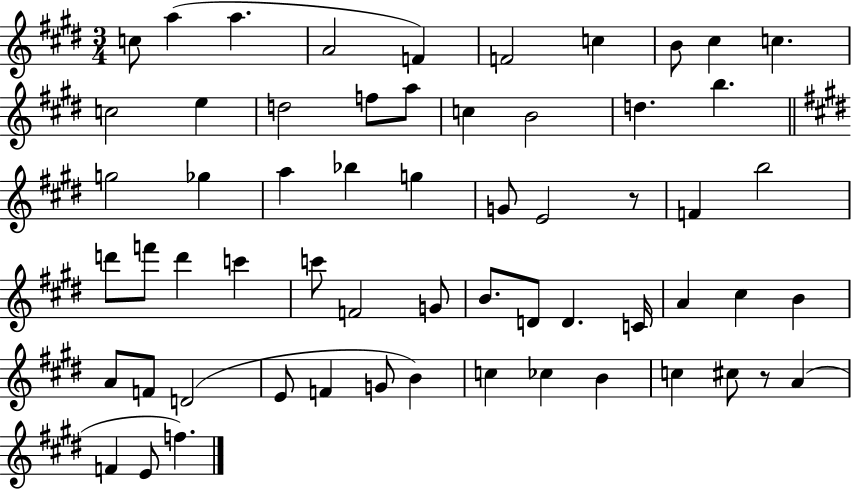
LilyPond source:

{
  \clef treble
  \numericTimeSignature
  \time 3/4
  \key e \major
  c''8 a''4( a''4. | a'2 f'4) | f'2 c''4 | b'8 cis''4 c''4. | \break c''2 e''4 | d''2 f''8 a''8 | c''4 b'2 | d''4. b''4. | \break \bar "||" \break \key e \major g''2 ges''4 | a''4 bes''4 g''4 | g'8 e'2 r8 | f'4 b''2 | \break d'''8 f'''8 d'''4 c'''4 | c'''8 f'2 g'8 | b'8. d'8 d'4. c'16 | a'4 cis''4 b'4 | \break a'8 f'8 d'2( | e'8 f'4 g'8 b'4) | c''4 ces''4 b'4 | c''4 cis''8 r8 a'4( | \break f'4 e'8 f''4.) | \bar "|."
}